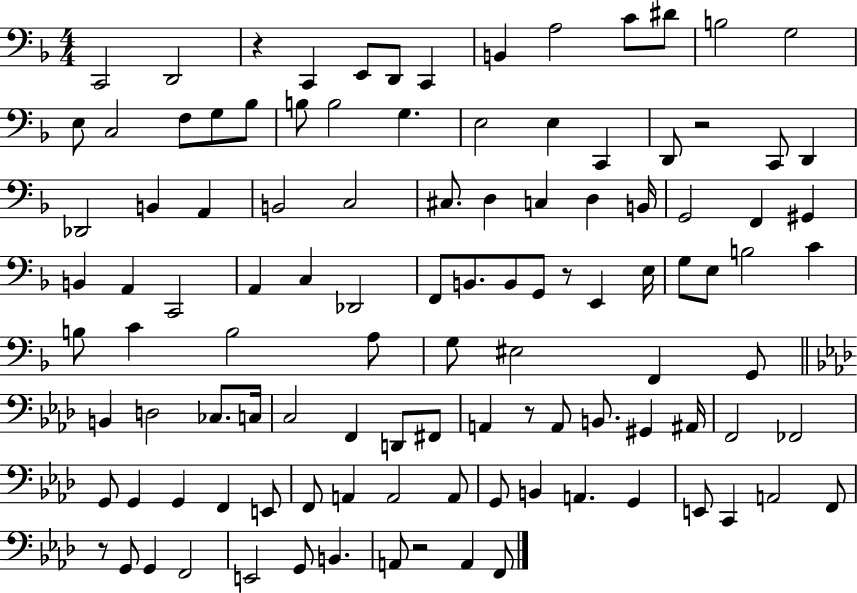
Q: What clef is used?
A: bass